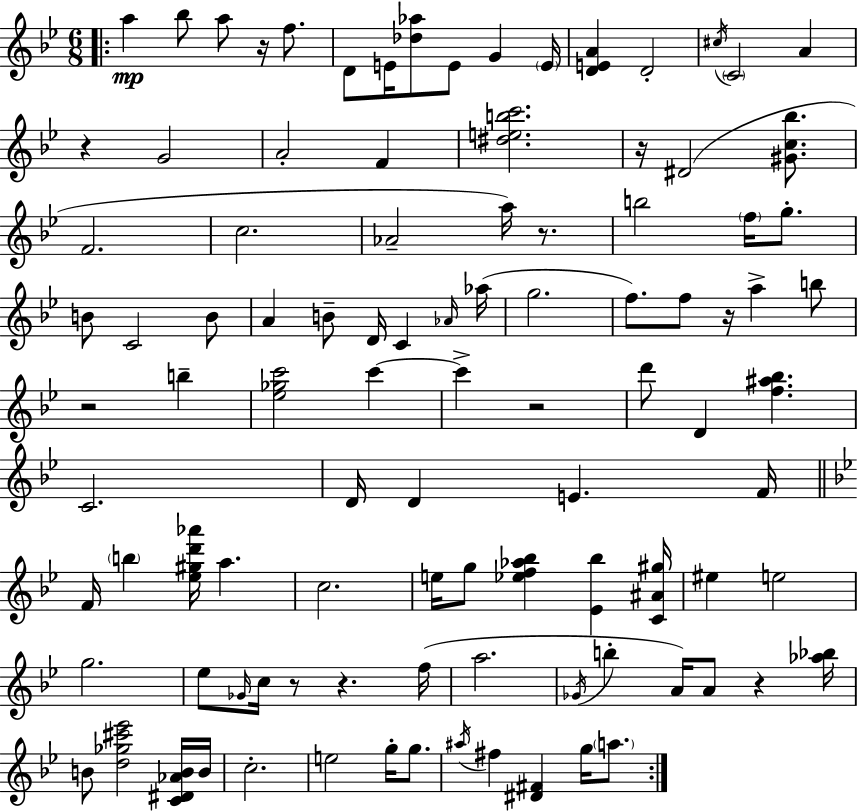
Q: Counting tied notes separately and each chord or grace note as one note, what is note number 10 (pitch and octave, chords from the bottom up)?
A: E4